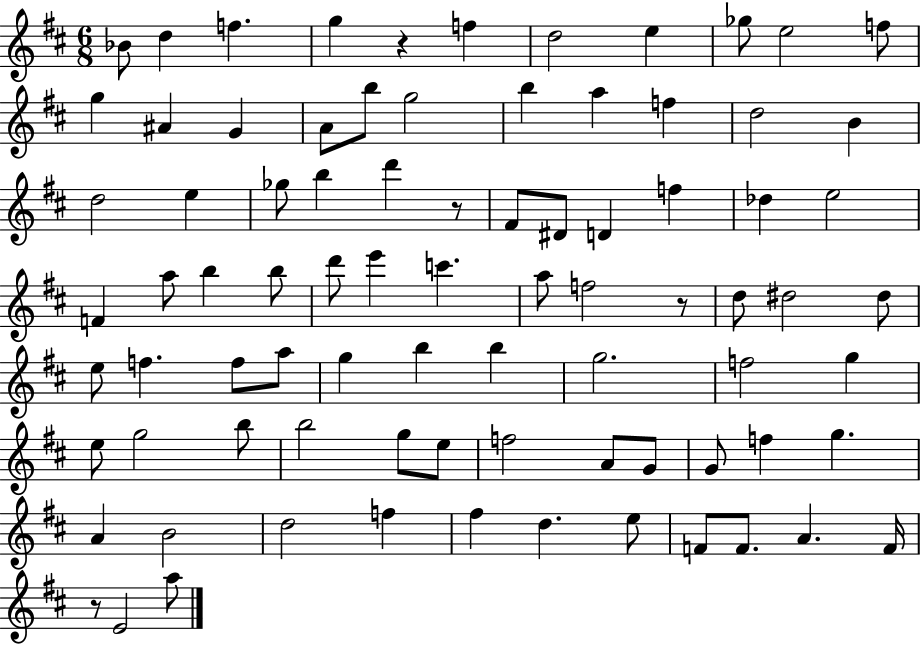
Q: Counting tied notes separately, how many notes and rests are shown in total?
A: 83